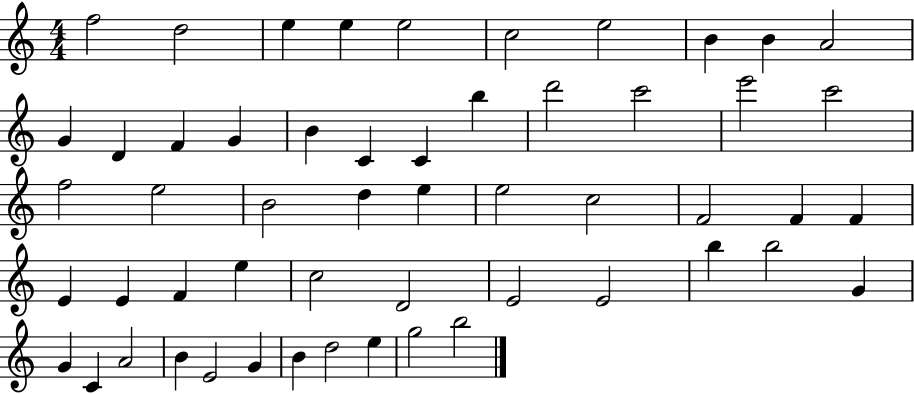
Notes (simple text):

F5/h D5/h E5/q E5/q E5/h C5/h E5/h B4/q B4/q A4/h G4/q D4/q F4/q G4/q B4/q C4/q C4/q B5/q D6/h C6/h E6/h C6/h F5/h E5/h B4/h D5/q E5/q E5/h C5/h F4/h F4/q F4/q E4/q E4/q F4/q E5/q C5/h D4/h E4/h E4/h B5/q B5/h G4/q G4/q C4/q A4/h B4/q E4/h G4/q B4/q D5/h E5/q G5/h B5/h